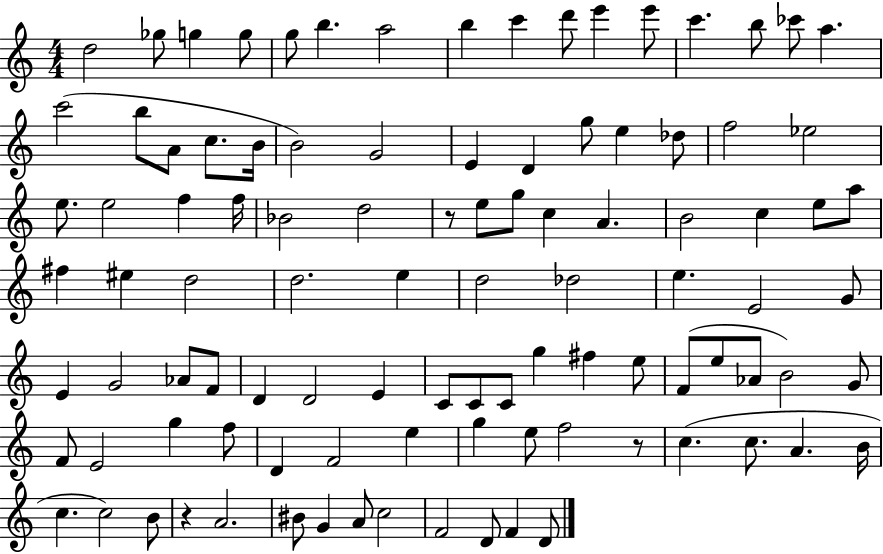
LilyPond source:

{
  \clef treble
  \numericTimeSignature
  \time 4/4
  \key c \major
  d''2 ges''8 g''4 g''8 | g''8 b''4. a''2 | b''4 c'''4 d'''8 e'''4 e'''8 | c'''4. b''8 ces'''8 a''4. | \break c'''2( b''8 a'8 c''8. b'16 | b'2) g'2 | e'4 d'4 g''8 e''4 des''8 | f''2 ees''2 | \break e''8. e''2 f''4 f''16 | bes'2 d''2 | r8 e''8 g''8 c''4 a'4. | b'2 c''4 e''8 a''8 | \break fis''4 eis''4 d''2 | d''2. e''4 | d''2 des''2 | e''4. e'2 g'8 | \break e'4 g'2 aes'8 f'8 | d'4 d'2 e'4 | c'8 c'8 c'8 g''4 fis''4 e''8 | f'8( e''8 aes'8 b'2) g'8 | \break f'8 e'2 g''4 f''8 | d'4 f'2 e''4 | g''4 e''8 f''2 r8 | c''4.( c''8. a'4. b'16 | \break c''4. c''2) b'8 | r4 a'2. | bis'8 g'4 a'8 c''2 | f'2 d'8 f'4 d'8 | \break \bar "|."
}